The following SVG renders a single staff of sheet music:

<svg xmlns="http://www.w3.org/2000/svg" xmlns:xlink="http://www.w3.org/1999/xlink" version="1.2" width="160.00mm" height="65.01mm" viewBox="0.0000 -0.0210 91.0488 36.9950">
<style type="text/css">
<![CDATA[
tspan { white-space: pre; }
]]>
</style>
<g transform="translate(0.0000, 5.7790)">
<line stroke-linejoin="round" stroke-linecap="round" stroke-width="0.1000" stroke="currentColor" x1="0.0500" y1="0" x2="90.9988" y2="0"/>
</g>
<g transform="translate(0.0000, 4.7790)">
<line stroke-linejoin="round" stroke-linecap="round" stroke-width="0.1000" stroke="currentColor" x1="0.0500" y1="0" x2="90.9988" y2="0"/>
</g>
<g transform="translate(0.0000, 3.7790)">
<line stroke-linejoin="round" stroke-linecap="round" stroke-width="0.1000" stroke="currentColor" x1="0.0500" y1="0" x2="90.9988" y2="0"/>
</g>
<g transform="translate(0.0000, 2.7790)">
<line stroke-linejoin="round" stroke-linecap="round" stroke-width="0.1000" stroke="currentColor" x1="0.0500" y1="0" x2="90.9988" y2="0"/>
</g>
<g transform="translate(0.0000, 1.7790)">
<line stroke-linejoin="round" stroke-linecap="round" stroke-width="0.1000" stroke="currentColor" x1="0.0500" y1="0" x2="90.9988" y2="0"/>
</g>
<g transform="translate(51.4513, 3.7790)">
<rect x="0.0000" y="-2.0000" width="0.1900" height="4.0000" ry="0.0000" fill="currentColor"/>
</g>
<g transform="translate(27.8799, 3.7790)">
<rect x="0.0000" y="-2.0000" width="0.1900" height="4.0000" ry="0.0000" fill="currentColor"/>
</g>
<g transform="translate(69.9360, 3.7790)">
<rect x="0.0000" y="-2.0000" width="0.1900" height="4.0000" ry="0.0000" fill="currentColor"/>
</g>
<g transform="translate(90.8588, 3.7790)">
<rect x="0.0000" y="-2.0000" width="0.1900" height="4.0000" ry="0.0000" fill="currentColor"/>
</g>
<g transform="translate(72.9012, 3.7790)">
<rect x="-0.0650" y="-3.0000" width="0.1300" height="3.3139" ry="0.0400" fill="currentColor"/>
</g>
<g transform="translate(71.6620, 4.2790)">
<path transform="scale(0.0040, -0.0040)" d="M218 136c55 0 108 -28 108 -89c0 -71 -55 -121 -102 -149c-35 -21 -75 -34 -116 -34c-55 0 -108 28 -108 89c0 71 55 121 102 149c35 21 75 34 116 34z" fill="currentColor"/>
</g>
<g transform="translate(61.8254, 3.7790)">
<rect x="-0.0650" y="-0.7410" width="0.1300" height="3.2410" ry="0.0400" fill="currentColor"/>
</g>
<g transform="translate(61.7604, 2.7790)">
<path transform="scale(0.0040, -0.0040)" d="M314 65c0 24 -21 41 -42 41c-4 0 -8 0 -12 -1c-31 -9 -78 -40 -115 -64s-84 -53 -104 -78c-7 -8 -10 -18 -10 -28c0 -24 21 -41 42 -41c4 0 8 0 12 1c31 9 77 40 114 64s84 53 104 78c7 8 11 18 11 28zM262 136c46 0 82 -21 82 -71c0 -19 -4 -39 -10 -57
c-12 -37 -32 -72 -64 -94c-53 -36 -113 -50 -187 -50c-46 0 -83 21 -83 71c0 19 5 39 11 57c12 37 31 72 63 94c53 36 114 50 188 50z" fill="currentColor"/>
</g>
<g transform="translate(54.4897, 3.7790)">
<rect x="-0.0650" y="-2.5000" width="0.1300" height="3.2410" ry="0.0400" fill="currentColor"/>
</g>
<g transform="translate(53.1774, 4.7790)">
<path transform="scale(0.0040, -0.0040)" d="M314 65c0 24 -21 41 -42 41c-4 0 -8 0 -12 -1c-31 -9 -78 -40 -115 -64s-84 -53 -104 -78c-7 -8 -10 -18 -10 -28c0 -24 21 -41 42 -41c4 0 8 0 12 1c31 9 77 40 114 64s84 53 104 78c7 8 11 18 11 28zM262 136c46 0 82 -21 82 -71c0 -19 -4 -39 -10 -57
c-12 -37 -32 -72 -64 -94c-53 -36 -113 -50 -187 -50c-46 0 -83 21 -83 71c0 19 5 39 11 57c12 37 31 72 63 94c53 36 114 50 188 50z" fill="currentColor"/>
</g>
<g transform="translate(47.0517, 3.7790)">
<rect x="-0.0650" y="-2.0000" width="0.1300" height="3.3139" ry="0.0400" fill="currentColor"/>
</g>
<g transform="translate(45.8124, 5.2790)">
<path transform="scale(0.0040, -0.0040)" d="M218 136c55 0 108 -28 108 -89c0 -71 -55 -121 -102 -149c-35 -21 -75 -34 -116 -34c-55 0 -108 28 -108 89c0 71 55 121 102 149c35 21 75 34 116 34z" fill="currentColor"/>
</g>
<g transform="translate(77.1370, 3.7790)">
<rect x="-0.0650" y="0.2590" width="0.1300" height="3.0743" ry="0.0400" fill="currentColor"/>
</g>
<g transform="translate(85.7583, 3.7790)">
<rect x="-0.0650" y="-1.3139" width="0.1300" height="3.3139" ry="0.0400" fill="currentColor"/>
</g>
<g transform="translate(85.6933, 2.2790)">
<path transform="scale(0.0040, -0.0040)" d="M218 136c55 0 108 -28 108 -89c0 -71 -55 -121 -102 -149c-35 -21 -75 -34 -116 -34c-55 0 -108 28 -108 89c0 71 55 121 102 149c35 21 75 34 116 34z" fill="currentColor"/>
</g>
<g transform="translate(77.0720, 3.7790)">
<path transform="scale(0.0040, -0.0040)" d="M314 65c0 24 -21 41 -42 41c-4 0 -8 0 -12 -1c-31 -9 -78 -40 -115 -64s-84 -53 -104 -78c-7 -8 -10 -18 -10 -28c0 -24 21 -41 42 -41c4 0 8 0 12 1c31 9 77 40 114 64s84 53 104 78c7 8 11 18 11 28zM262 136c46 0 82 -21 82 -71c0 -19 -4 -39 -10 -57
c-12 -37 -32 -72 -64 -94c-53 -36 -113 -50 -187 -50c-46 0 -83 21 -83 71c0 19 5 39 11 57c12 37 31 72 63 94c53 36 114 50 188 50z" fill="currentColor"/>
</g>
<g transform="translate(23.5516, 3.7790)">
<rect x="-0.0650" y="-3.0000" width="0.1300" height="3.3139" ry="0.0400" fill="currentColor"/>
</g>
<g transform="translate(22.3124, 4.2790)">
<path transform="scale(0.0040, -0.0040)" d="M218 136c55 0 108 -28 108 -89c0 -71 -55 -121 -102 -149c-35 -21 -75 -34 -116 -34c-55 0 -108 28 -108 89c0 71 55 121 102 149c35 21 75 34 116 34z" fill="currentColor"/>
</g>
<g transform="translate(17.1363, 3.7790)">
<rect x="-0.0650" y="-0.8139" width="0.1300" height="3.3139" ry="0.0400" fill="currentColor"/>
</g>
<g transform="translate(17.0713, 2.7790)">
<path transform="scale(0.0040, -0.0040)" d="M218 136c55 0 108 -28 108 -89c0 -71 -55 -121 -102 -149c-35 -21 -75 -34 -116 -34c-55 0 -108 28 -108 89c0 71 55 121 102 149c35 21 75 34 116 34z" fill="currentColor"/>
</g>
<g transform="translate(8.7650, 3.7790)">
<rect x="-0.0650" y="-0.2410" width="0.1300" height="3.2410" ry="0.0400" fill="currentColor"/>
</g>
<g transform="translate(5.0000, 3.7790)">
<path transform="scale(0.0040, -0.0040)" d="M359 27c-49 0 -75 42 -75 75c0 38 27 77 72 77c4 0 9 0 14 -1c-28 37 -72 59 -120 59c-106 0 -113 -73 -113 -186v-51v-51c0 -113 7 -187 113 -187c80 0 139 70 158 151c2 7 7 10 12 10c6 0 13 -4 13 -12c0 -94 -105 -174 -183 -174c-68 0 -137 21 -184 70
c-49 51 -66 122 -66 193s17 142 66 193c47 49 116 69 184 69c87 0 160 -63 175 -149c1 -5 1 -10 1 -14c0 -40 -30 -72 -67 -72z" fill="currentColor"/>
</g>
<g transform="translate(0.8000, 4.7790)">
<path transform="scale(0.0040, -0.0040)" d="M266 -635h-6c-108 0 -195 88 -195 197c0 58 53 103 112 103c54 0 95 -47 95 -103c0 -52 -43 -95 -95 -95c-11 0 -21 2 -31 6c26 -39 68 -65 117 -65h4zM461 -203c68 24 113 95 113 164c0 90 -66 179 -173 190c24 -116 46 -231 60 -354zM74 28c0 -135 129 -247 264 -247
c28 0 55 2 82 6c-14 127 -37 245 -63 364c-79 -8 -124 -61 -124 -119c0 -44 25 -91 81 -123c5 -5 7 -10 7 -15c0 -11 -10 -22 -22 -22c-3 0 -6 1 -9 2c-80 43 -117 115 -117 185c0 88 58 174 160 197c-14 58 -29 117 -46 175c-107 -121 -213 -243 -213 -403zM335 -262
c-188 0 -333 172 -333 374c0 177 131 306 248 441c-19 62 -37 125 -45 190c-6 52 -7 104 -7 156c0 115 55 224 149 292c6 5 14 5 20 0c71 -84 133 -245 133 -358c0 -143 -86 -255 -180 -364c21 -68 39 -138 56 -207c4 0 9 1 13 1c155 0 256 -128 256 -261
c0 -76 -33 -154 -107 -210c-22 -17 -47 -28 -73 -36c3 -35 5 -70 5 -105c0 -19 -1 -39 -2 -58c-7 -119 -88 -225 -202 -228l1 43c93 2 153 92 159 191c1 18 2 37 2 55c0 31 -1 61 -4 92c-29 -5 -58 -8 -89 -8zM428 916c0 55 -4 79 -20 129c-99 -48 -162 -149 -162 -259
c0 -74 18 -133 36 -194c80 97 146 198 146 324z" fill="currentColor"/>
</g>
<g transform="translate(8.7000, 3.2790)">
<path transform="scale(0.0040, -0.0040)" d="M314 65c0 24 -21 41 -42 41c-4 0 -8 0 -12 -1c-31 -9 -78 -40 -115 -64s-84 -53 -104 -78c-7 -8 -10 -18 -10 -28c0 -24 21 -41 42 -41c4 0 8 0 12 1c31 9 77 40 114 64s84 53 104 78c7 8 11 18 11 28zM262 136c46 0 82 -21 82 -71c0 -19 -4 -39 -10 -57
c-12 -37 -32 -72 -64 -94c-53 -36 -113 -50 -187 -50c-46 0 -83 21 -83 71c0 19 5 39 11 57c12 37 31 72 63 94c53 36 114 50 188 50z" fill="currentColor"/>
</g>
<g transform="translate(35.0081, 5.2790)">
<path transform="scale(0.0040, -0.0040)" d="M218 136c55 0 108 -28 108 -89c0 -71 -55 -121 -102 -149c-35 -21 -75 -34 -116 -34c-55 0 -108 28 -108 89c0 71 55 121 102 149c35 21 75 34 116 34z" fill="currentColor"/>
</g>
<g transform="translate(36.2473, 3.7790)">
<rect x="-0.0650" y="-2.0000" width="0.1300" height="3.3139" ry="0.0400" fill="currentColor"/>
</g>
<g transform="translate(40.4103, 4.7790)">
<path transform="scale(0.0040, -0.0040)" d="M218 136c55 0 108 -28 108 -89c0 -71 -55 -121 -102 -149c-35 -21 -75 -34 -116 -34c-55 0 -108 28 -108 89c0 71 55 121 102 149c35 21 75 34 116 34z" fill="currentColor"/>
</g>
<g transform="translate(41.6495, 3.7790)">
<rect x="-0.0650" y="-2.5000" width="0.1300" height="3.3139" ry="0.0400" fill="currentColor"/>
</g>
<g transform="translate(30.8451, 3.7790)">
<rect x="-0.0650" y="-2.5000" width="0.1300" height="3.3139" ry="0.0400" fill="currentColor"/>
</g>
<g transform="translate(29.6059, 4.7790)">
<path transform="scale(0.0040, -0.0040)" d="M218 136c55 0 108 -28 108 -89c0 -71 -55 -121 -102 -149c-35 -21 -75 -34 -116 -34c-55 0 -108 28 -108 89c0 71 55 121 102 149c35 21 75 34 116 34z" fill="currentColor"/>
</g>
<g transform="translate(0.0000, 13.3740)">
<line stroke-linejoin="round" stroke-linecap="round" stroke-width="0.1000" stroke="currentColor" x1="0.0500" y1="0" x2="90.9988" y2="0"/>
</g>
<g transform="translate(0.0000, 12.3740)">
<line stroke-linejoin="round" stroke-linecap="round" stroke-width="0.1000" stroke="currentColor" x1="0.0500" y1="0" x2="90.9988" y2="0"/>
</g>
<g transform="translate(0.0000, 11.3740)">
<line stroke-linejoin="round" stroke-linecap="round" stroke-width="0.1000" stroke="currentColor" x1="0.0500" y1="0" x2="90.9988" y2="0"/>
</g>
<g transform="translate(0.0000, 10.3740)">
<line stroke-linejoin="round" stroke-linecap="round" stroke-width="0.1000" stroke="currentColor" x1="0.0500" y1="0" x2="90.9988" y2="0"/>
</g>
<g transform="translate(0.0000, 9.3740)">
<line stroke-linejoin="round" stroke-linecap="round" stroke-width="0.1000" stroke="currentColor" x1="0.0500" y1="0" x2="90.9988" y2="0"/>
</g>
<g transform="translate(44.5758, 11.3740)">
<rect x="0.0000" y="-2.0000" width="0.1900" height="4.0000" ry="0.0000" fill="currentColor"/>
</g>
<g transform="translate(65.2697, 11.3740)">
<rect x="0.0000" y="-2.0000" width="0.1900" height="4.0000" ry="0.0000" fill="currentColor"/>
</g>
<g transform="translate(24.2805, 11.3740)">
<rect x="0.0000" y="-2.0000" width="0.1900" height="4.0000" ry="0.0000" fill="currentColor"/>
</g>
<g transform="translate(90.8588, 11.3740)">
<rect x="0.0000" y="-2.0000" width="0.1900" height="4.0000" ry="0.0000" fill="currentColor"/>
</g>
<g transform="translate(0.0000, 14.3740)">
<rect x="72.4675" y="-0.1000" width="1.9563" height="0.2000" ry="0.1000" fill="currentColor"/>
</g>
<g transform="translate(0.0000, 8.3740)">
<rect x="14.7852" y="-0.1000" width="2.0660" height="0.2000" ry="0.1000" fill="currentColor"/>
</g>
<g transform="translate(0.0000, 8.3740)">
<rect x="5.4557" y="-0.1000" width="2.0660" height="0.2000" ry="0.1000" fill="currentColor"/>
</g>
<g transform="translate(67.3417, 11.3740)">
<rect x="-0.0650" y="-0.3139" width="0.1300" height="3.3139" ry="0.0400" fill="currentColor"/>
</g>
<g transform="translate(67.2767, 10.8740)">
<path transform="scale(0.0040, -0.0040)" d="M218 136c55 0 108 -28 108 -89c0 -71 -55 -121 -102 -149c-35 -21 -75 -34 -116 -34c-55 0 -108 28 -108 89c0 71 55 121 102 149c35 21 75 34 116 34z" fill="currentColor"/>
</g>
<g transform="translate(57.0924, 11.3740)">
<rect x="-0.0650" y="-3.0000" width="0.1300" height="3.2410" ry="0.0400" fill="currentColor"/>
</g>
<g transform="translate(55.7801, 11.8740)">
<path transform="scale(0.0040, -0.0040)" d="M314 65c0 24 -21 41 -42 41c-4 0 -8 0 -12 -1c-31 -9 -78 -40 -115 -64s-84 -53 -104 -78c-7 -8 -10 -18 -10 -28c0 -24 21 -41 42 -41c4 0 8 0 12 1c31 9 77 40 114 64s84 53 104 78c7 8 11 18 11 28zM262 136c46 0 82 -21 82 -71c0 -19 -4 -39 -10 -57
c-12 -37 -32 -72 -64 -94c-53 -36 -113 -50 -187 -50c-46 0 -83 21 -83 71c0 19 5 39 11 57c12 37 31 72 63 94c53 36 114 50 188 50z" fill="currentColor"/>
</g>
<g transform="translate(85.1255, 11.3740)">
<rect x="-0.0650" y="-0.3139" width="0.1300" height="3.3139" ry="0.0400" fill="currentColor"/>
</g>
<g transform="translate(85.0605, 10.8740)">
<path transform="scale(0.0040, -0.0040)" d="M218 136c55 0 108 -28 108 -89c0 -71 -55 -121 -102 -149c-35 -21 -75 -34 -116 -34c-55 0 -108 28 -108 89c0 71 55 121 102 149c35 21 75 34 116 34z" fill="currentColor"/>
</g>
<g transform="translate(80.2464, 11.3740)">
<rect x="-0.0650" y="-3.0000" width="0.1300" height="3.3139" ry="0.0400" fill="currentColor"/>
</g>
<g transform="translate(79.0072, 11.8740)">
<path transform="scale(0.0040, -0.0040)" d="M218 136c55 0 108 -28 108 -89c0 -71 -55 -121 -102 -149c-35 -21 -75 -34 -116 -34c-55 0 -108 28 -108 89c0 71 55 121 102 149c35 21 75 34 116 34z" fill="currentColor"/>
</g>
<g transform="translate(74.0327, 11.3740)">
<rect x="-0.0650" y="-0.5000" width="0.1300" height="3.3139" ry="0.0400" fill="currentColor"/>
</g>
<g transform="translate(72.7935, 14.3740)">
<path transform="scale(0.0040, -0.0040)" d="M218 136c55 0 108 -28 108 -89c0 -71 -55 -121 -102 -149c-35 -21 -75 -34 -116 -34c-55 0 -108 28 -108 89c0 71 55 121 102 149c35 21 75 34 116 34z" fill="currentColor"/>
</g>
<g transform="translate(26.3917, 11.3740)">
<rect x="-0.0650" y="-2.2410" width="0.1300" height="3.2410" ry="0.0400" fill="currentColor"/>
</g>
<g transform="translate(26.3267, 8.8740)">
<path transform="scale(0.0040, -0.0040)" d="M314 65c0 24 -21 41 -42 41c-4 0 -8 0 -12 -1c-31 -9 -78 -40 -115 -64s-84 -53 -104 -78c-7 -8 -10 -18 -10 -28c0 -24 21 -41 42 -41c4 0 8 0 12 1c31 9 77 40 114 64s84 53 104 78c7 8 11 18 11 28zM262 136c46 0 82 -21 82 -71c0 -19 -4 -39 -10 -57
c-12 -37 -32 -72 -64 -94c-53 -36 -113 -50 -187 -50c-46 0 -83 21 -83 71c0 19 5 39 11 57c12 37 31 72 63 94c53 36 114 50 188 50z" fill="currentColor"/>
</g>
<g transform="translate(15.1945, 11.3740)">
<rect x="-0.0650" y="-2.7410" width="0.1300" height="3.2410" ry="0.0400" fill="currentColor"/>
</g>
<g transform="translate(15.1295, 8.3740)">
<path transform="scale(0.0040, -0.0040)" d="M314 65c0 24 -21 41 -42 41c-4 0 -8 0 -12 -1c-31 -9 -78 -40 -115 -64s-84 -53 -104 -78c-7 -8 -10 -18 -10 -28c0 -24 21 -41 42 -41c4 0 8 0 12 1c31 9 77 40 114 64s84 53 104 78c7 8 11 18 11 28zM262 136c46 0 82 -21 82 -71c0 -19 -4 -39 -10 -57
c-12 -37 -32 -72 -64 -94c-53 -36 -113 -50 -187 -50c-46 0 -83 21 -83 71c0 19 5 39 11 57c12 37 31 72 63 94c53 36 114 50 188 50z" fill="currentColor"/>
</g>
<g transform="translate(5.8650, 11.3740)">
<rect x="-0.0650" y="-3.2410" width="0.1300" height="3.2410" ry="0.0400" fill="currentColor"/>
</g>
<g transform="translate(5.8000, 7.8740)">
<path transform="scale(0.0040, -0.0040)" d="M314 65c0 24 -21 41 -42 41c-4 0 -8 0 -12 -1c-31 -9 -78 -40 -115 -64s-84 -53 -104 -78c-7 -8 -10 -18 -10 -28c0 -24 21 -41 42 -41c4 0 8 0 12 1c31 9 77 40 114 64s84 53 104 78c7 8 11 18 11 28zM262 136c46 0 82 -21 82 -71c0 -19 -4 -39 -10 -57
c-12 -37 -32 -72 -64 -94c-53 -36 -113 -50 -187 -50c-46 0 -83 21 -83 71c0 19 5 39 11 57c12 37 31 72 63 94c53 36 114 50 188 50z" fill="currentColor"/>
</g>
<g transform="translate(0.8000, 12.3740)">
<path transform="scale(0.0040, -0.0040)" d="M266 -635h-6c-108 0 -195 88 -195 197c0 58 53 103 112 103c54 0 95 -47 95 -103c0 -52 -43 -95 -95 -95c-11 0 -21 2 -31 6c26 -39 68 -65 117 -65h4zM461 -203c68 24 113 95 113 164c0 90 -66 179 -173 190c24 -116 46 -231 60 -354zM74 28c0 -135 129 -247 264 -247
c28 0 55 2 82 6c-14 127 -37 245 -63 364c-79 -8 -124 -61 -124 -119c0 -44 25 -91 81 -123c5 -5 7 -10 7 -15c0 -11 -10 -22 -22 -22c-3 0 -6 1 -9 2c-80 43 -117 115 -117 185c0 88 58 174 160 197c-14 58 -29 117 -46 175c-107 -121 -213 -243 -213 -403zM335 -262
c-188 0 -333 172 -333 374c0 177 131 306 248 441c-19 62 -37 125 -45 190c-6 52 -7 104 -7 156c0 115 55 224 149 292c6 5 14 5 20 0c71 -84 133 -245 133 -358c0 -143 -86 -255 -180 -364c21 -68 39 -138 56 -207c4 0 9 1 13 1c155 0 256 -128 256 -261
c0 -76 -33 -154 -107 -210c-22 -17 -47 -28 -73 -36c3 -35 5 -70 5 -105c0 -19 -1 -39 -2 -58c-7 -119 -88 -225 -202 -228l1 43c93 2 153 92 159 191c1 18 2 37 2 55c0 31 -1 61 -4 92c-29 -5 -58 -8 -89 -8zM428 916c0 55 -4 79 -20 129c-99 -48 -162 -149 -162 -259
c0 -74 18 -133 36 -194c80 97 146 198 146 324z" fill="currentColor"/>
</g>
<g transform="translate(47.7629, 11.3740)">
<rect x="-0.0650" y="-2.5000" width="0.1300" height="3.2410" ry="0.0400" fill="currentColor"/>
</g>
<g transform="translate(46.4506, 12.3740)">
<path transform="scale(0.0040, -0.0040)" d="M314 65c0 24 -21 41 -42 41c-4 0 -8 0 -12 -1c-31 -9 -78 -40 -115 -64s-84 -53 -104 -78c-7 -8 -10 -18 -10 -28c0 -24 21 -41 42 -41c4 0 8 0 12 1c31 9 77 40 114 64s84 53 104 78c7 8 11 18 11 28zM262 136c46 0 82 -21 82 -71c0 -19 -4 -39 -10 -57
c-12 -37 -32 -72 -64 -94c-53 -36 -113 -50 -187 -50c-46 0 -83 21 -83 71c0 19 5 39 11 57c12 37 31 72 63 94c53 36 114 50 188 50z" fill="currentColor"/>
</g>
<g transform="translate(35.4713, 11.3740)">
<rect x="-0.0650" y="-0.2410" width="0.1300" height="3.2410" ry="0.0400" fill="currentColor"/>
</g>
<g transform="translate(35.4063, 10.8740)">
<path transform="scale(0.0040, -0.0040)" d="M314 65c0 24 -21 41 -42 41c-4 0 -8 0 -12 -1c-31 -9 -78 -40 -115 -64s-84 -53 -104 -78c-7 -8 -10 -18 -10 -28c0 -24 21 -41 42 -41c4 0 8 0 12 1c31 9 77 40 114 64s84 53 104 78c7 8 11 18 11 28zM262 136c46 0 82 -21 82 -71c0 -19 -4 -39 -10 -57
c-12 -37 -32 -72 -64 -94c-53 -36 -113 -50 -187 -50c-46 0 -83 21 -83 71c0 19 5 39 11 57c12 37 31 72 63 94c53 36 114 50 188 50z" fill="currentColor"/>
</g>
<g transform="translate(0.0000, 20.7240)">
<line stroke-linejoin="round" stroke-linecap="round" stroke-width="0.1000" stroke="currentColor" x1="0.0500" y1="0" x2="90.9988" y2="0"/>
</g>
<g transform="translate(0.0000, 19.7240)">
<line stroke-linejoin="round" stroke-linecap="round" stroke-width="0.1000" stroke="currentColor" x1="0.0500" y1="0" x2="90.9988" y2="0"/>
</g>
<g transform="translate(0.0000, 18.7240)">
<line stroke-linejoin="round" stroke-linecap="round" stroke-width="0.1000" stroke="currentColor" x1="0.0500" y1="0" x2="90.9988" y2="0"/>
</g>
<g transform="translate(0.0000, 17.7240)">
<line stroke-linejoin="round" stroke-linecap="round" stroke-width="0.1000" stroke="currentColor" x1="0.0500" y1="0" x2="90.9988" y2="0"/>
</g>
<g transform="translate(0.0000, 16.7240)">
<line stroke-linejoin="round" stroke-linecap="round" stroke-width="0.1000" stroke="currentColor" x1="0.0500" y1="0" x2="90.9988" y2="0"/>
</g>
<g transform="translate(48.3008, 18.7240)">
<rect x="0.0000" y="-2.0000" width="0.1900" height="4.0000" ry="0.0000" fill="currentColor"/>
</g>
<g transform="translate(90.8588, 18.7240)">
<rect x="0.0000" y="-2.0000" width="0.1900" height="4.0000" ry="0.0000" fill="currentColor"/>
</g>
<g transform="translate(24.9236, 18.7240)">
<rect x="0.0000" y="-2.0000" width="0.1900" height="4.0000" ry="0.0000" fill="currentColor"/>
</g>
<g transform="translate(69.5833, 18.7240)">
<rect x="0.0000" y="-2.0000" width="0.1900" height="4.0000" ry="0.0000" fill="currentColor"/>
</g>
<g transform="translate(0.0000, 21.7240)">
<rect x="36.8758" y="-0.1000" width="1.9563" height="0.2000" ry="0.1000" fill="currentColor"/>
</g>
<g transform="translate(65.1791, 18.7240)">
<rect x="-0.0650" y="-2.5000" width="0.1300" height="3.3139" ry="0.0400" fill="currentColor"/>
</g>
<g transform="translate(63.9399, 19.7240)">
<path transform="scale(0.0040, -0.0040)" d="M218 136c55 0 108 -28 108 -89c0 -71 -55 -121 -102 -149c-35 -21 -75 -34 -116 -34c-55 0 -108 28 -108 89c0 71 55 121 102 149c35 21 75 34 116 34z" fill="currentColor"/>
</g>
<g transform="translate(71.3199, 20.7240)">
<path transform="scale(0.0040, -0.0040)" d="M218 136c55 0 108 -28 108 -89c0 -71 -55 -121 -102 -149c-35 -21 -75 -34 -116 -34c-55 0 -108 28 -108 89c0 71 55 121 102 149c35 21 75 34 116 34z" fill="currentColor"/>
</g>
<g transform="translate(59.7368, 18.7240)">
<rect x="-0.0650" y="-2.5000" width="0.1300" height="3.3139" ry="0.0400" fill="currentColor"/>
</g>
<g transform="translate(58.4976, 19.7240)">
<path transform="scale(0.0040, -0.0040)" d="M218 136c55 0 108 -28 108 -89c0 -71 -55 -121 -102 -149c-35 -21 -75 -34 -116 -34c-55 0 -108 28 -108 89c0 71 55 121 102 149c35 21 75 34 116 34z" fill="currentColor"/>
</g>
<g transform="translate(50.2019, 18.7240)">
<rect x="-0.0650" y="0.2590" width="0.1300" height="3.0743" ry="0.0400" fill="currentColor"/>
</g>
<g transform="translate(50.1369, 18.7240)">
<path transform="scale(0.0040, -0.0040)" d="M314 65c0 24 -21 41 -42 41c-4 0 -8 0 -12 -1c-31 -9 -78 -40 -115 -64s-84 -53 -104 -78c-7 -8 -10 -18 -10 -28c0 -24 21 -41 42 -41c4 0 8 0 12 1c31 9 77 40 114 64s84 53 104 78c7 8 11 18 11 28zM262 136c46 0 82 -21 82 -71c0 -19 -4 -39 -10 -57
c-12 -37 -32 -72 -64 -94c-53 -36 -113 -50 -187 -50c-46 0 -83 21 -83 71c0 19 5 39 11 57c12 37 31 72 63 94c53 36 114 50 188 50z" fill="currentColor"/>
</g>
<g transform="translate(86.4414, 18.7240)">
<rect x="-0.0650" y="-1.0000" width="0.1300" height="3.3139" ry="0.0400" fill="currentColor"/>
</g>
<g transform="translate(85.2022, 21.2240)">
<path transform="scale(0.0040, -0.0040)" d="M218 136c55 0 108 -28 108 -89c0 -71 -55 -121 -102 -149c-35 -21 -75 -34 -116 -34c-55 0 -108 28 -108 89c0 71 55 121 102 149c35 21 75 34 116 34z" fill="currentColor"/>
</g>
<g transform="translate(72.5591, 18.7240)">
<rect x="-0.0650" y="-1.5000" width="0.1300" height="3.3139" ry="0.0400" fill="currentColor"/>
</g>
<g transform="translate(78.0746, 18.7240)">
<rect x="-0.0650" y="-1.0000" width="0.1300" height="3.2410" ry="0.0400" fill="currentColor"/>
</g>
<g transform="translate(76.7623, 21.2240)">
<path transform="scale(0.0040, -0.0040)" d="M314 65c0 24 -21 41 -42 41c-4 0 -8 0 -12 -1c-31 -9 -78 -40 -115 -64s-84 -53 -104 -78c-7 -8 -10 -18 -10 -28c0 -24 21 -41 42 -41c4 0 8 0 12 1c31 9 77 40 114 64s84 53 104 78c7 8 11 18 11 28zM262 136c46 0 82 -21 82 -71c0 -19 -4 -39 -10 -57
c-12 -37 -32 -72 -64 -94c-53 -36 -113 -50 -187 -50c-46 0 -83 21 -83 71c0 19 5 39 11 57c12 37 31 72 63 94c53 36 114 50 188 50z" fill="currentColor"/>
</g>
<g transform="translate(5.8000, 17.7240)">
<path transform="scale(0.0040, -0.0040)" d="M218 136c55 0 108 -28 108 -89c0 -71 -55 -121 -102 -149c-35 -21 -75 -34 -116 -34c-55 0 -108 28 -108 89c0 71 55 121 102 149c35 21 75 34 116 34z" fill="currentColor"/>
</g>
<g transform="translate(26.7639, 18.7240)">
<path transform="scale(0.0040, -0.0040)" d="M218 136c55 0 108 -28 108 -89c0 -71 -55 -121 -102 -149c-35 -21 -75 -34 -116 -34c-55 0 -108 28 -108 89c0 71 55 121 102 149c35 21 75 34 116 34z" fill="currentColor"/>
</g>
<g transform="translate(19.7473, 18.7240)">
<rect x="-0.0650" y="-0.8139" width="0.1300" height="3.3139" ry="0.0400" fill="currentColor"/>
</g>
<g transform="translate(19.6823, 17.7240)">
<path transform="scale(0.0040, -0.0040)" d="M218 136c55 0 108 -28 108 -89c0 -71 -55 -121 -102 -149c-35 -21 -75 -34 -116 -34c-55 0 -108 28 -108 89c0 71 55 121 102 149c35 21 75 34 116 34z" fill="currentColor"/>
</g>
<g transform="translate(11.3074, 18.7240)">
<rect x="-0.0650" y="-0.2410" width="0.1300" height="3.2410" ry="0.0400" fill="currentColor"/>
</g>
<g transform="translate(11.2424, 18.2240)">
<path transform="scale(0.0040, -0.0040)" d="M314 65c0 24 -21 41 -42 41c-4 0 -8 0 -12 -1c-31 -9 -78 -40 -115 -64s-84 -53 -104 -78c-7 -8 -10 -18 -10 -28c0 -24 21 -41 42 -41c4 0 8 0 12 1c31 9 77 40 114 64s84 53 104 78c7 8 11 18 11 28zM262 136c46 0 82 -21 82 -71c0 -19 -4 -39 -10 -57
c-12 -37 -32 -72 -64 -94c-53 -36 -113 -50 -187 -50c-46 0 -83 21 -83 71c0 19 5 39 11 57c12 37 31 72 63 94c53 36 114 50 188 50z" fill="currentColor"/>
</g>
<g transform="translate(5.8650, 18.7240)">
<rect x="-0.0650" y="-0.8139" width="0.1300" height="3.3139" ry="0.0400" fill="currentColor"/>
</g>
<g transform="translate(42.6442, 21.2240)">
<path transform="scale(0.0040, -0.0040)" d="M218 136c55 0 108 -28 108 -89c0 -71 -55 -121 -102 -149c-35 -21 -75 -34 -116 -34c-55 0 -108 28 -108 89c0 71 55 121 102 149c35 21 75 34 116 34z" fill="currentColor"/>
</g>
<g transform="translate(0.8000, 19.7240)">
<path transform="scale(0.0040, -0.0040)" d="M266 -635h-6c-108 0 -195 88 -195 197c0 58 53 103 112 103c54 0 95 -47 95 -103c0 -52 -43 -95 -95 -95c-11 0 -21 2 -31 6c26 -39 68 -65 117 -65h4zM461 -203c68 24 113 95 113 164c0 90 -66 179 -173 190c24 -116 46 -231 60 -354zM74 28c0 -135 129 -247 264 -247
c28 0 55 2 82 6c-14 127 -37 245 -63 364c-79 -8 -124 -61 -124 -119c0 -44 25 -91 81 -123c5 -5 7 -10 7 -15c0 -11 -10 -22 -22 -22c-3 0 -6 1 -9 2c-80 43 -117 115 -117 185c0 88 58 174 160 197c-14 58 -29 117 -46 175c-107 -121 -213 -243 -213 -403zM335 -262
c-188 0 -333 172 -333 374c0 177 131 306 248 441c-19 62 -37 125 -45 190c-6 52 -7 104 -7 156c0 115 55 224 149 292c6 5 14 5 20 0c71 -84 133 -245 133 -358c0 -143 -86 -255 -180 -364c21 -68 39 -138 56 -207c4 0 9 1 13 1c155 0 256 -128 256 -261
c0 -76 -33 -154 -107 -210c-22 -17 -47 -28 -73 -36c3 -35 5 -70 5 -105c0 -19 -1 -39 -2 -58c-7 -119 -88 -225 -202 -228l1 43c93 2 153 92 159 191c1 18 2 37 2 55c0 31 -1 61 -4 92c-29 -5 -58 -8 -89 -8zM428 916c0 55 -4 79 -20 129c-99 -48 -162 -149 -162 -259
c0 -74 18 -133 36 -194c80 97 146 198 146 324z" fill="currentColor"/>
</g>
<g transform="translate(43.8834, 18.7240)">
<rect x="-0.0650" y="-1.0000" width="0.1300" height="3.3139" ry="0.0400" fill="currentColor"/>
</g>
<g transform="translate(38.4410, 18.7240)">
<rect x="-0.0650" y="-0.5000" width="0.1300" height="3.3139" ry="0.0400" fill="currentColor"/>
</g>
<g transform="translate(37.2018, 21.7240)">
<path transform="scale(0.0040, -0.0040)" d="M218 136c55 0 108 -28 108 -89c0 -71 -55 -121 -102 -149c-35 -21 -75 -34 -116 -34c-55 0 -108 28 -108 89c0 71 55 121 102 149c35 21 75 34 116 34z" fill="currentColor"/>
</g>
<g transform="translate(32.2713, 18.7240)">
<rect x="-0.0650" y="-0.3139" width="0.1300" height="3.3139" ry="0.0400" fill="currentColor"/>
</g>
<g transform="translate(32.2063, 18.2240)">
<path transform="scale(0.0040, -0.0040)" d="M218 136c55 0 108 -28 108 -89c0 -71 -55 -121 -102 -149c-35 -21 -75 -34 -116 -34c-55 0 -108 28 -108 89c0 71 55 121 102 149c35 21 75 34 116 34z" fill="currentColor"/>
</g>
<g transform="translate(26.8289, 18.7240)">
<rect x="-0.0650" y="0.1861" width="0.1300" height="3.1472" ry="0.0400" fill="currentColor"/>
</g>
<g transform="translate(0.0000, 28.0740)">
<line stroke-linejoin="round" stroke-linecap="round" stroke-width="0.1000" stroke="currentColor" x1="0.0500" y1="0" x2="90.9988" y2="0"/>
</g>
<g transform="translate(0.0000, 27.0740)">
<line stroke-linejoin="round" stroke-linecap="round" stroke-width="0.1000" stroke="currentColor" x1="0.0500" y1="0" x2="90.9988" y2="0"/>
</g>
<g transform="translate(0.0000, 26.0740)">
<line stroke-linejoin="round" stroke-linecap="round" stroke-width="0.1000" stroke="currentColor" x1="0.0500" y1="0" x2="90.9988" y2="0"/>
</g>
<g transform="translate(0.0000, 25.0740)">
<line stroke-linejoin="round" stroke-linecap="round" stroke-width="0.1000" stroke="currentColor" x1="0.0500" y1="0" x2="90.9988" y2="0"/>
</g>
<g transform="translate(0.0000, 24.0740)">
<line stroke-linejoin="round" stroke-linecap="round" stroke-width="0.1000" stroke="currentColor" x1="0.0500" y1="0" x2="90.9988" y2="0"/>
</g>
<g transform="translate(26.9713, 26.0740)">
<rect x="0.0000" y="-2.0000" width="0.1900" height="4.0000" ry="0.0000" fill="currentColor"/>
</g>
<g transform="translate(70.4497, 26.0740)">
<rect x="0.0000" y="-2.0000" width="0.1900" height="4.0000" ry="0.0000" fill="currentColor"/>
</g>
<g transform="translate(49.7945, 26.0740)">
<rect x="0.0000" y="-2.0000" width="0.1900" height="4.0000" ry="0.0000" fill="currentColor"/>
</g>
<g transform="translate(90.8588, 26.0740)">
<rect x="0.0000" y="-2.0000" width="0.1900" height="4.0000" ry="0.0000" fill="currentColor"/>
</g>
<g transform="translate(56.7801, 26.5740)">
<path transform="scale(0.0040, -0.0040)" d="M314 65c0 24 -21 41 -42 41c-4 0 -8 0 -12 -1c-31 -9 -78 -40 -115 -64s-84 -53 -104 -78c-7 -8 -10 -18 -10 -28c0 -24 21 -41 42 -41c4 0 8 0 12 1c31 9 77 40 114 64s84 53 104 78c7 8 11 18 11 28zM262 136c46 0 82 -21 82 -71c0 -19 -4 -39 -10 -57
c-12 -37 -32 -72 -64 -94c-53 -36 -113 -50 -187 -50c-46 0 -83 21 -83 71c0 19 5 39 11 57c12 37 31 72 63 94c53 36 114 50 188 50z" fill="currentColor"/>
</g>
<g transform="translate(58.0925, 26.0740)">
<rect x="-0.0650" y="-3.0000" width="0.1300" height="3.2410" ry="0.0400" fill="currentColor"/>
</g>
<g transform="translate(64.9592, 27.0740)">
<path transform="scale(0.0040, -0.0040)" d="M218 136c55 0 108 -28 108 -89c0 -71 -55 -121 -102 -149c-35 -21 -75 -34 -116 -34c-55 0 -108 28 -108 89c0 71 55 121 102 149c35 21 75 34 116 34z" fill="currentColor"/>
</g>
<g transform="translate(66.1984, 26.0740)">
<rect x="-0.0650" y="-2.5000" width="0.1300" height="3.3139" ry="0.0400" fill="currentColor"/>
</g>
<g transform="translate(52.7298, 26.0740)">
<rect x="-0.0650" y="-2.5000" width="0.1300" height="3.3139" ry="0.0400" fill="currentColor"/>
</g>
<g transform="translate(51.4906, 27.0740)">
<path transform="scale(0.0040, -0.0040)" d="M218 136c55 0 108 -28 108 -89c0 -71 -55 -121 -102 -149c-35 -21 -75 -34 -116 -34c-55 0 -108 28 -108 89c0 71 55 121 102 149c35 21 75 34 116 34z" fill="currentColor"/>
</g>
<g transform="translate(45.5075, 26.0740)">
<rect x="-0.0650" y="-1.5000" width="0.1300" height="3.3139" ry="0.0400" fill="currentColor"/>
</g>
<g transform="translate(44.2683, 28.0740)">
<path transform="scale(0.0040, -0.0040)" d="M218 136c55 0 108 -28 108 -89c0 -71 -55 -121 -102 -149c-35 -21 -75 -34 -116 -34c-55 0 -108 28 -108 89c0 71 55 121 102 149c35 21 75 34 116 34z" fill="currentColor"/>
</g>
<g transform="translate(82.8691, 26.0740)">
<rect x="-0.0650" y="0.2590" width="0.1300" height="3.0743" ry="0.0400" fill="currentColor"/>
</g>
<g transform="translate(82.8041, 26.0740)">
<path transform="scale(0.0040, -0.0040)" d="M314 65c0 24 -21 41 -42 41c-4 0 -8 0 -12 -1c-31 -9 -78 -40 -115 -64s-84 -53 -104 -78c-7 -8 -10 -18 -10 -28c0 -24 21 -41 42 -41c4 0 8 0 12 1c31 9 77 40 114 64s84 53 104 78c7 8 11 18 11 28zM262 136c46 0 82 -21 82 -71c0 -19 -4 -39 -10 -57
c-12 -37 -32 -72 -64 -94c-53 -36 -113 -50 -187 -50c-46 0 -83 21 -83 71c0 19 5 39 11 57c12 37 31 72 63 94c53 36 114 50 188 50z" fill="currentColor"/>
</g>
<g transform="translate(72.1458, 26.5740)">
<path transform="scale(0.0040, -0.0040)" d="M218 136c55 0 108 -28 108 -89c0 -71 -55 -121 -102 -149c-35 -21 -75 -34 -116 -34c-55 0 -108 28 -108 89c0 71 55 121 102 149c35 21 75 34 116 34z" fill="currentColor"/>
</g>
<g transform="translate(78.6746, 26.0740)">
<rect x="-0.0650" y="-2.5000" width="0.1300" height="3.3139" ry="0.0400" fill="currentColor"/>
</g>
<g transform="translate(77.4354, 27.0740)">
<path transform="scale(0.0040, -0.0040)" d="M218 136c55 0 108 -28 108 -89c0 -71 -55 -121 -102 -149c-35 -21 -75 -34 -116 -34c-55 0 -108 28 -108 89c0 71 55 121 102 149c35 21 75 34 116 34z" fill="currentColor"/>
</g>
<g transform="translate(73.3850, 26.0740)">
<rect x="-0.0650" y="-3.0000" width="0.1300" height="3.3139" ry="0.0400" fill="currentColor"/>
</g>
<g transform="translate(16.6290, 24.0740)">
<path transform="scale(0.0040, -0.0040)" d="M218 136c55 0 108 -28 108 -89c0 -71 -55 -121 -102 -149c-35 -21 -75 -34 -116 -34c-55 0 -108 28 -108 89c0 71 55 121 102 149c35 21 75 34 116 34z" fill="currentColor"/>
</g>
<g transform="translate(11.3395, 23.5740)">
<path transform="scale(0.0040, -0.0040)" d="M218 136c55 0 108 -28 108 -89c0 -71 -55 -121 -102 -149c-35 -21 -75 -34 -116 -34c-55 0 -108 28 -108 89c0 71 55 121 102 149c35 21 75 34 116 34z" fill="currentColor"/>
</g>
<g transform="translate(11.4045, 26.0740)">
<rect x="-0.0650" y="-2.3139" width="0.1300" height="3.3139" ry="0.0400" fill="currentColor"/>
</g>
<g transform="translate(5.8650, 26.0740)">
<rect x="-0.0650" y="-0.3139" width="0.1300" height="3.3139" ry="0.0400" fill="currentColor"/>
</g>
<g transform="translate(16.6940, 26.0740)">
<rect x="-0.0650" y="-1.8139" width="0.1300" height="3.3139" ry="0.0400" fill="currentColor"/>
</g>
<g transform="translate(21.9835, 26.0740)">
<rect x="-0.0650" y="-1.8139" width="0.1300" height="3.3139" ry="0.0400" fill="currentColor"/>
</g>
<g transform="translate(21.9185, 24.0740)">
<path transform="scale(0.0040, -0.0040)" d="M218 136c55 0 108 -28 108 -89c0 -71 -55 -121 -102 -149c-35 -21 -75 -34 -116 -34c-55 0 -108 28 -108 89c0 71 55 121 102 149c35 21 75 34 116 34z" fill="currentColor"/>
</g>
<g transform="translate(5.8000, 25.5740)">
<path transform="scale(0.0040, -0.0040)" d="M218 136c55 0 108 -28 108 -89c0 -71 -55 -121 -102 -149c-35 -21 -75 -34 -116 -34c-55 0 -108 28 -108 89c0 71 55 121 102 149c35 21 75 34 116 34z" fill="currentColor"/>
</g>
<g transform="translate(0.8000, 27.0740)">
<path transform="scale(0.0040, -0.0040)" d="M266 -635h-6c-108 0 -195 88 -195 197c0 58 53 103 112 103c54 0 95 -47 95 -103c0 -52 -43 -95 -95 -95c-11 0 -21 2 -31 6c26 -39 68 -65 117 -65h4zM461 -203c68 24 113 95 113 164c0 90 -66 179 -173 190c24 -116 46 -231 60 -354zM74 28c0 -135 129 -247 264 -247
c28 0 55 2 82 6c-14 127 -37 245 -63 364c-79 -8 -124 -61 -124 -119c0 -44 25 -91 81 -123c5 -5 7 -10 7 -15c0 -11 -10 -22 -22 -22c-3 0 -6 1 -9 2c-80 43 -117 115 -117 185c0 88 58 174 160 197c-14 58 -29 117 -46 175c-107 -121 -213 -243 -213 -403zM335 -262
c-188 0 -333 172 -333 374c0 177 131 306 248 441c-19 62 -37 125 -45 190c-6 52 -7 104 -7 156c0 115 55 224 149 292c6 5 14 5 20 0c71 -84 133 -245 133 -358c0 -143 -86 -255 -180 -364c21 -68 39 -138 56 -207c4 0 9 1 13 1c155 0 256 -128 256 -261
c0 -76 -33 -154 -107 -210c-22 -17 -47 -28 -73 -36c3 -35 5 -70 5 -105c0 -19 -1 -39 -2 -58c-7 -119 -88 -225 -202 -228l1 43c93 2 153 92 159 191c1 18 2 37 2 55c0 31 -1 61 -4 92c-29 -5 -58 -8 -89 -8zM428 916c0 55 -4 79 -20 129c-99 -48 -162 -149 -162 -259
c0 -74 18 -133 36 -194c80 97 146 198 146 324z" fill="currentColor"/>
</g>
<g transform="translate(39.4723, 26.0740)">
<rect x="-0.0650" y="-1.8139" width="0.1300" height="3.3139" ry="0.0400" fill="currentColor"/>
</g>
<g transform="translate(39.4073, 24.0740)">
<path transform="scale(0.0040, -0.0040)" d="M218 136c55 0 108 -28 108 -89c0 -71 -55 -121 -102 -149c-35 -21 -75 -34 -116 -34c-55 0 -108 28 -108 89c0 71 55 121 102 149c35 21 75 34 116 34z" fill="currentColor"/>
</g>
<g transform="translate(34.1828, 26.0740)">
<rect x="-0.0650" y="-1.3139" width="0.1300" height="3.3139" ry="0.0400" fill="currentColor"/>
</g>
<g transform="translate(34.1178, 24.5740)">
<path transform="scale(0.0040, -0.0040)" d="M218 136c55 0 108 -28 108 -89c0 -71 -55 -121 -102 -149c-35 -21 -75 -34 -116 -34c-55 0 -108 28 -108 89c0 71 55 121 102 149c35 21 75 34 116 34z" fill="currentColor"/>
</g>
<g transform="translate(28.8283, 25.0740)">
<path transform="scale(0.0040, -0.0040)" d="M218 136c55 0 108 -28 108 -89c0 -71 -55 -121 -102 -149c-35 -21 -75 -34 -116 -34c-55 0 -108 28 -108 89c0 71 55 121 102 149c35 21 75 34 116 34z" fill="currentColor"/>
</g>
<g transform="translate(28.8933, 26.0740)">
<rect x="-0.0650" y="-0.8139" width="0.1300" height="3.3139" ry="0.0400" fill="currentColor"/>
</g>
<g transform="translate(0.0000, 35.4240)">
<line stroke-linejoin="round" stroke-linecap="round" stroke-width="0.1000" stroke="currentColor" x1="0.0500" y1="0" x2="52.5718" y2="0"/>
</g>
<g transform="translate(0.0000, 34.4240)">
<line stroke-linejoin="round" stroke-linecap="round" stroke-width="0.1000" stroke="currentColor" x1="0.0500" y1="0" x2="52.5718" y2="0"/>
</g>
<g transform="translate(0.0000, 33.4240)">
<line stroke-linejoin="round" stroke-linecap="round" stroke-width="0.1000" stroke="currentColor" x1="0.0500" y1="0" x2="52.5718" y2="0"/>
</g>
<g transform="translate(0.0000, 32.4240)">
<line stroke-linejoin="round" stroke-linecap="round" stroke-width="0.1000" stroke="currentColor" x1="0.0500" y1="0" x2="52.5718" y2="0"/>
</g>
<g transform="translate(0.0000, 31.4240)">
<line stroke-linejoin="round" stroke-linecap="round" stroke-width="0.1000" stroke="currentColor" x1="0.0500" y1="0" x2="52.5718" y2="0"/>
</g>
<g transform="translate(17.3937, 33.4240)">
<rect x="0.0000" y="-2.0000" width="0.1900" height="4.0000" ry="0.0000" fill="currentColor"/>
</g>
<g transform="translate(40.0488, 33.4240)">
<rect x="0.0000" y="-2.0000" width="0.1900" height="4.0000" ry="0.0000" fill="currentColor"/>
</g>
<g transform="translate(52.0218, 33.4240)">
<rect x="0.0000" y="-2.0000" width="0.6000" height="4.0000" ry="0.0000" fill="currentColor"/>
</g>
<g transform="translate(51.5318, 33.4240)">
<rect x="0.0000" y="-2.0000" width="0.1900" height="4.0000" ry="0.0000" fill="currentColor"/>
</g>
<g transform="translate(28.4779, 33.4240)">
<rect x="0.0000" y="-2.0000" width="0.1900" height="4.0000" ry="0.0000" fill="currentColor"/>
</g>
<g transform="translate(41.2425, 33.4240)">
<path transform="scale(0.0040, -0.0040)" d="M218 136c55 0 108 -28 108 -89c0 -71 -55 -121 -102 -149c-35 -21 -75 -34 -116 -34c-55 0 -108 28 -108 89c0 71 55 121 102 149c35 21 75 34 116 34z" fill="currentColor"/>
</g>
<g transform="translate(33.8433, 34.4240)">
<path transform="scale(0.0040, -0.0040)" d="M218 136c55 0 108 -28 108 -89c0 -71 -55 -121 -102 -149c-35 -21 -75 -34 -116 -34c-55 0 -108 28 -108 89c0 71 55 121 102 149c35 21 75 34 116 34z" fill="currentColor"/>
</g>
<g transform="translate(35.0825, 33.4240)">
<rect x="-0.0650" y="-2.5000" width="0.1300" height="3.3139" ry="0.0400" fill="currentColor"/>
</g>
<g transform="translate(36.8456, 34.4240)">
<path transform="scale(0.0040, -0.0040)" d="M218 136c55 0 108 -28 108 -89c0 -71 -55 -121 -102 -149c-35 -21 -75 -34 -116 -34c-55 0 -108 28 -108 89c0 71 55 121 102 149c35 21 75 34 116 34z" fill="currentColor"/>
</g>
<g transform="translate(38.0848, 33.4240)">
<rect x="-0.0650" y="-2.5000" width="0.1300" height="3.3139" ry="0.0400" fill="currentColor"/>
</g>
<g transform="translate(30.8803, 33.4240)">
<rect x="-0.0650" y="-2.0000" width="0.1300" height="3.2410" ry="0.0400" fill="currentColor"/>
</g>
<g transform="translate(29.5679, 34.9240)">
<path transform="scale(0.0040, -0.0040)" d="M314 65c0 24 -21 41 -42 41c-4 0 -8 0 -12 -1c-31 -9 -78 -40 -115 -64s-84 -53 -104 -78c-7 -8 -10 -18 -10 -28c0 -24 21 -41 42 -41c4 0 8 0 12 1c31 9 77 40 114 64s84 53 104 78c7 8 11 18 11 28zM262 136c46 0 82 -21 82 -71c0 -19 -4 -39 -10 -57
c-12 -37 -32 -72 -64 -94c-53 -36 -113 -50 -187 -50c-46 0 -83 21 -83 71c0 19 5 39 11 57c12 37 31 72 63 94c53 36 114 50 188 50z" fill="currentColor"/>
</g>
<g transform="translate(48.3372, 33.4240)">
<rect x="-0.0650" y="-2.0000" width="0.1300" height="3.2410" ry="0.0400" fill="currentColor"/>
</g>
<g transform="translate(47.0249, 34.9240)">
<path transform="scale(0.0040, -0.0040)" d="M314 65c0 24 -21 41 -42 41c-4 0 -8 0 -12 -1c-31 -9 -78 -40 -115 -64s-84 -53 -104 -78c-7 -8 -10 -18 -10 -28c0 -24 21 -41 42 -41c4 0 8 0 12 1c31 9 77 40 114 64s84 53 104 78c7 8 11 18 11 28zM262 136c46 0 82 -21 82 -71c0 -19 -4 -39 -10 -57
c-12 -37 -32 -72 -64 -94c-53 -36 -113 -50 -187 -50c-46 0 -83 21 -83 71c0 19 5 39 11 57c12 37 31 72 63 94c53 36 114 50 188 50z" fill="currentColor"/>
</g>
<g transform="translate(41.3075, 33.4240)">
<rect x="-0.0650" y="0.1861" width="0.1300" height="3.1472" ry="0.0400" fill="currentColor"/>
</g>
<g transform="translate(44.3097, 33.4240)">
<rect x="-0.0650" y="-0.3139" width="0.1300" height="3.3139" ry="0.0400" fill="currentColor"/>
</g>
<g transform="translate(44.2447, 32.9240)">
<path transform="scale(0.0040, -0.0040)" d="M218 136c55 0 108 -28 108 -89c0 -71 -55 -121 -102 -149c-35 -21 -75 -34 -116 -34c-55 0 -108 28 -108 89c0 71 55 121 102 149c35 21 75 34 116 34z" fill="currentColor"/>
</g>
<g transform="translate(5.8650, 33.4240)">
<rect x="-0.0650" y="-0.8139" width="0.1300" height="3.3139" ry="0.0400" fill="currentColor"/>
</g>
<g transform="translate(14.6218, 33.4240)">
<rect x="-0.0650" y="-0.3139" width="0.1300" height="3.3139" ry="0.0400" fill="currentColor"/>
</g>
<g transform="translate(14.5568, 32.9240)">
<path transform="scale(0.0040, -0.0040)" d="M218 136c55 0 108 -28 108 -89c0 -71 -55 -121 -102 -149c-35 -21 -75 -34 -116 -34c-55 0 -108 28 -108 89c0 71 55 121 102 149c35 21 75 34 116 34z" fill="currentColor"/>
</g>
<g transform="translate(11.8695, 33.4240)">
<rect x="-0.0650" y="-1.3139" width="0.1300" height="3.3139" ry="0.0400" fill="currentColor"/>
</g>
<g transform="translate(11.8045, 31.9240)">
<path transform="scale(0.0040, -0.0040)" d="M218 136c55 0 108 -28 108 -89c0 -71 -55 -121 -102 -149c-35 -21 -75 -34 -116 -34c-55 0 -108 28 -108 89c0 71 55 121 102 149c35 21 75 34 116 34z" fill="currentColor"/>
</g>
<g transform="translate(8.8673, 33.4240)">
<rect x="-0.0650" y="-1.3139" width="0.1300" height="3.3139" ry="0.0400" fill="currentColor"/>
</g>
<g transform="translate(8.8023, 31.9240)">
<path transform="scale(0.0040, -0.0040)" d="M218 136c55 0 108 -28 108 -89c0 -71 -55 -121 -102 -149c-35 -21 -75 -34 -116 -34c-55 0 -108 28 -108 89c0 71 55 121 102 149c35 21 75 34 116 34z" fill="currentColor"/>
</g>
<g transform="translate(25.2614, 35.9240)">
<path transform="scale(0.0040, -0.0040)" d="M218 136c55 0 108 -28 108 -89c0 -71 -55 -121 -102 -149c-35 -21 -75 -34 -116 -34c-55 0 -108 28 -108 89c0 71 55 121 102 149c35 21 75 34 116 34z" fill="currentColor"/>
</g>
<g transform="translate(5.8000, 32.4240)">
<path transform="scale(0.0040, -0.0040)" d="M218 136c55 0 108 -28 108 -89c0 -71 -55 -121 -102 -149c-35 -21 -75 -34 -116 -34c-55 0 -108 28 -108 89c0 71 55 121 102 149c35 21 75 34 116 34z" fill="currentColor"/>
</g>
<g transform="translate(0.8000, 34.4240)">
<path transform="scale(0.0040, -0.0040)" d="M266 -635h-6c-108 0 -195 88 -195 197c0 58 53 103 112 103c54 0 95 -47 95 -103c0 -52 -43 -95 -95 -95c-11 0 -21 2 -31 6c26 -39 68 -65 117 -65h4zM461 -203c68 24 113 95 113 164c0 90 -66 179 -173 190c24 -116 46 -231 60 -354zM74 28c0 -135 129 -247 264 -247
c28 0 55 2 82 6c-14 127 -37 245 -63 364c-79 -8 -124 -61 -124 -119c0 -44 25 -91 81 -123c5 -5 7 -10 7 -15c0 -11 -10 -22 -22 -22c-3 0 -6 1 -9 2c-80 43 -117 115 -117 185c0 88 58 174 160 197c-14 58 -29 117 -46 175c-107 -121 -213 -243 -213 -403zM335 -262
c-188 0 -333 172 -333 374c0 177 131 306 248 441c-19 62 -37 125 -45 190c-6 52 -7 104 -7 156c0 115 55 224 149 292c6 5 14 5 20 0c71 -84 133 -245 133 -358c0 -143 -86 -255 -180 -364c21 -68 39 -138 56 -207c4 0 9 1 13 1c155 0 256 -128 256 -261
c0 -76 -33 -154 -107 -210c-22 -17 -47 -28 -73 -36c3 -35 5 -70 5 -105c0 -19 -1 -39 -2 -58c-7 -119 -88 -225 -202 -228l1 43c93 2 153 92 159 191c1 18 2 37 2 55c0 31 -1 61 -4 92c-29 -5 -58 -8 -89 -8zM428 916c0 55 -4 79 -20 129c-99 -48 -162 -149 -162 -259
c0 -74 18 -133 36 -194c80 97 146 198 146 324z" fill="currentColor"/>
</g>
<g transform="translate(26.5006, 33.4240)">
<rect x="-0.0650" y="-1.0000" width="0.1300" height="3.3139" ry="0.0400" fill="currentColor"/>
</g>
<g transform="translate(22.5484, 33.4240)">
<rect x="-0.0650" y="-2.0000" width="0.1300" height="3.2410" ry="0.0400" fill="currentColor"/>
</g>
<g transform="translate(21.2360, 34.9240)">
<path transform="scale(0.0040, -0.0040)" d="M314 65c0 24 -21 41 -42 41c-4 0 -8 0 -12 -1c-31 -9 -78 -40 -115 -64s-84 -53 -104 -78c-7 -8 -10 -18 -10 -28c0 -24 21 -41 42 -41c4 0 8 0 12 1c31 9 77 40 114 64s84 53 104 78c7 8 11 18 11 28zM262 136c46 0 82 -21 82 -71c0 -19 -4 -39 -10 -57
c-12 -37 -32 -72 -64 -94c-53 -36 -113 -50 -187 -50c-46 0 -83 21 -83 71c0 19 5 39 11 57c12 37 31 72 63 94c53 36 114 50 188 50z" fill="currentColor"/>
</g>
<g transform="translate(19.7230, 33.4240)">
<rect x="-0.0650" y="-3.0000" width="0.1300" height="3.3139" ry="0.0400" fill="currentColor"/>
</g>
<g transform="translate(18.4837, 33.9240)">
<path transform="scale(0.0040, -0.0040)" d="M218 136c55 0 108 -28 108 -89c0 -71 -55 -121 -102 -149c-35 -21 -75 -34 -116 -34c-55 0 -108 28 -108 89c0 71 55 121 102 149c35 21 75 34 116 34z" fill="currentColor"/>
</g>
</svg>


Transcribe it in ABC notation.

X:1
T:
M:C
L:1/8
K:C
c4 d2 A2 | G2 F2 G2 F2 | G4 d4 | A2 B4 e2 |
b4 a4 | g4 c4 | G4 A4 | c2 C2 A2 c2 |
d2 c4 d2 | B2 c2 C2 D2 | B4 G2 G2 | E2 D4 D2 |
c2 g2 f2 f2 | d2 e2 f2 E2 | G2 A4 G2 | A2 G2 B4 |
d2 e2 e2 c2 | A2 F4 D2 | F4 G2 G2 | B2 c2 F4 |]